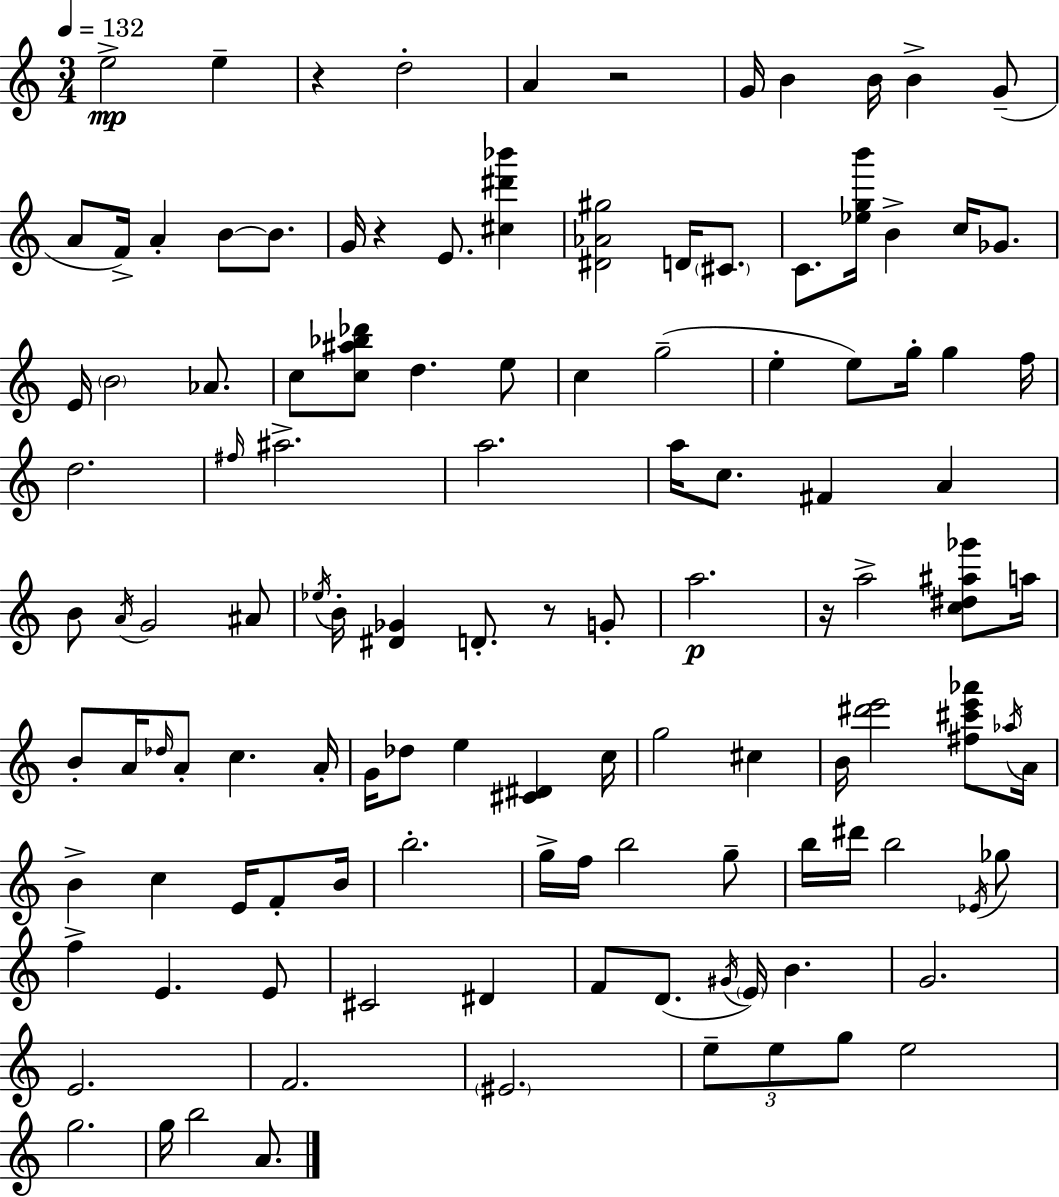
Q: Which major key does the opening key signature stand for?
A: C major